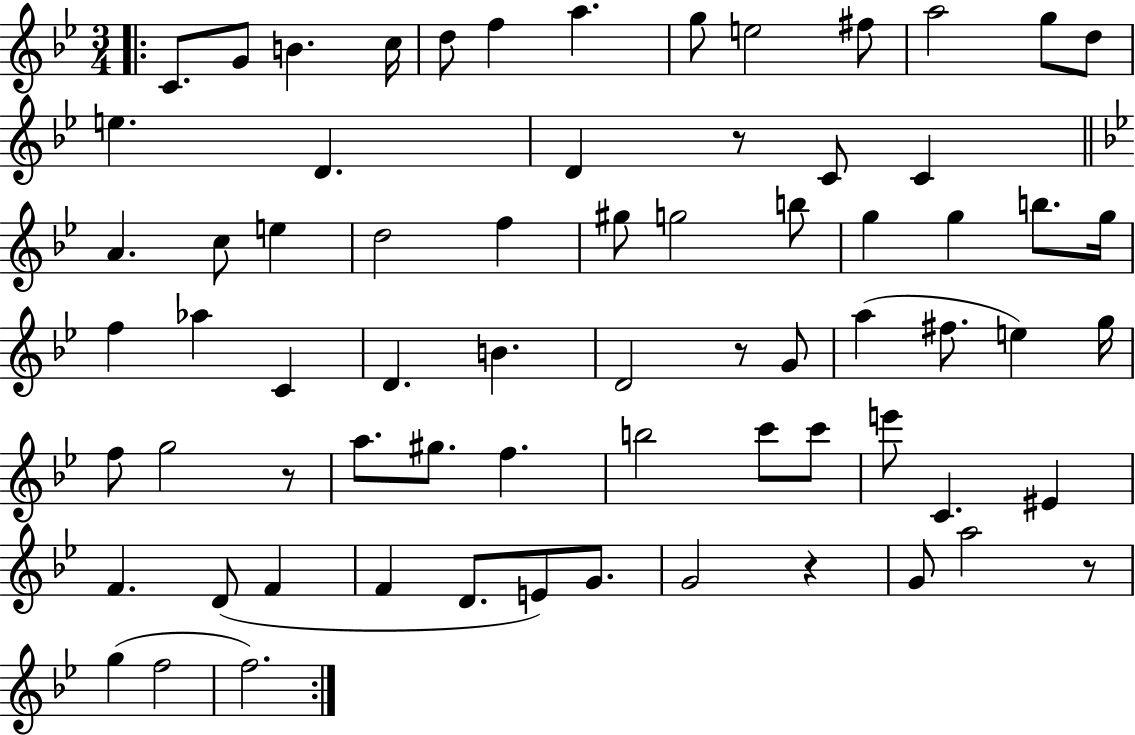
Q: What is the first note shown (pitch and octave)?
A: C4